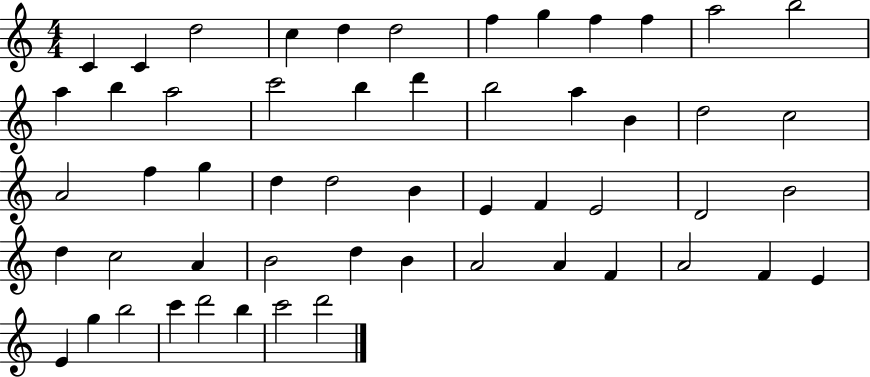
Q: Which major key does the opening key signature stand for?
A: C major